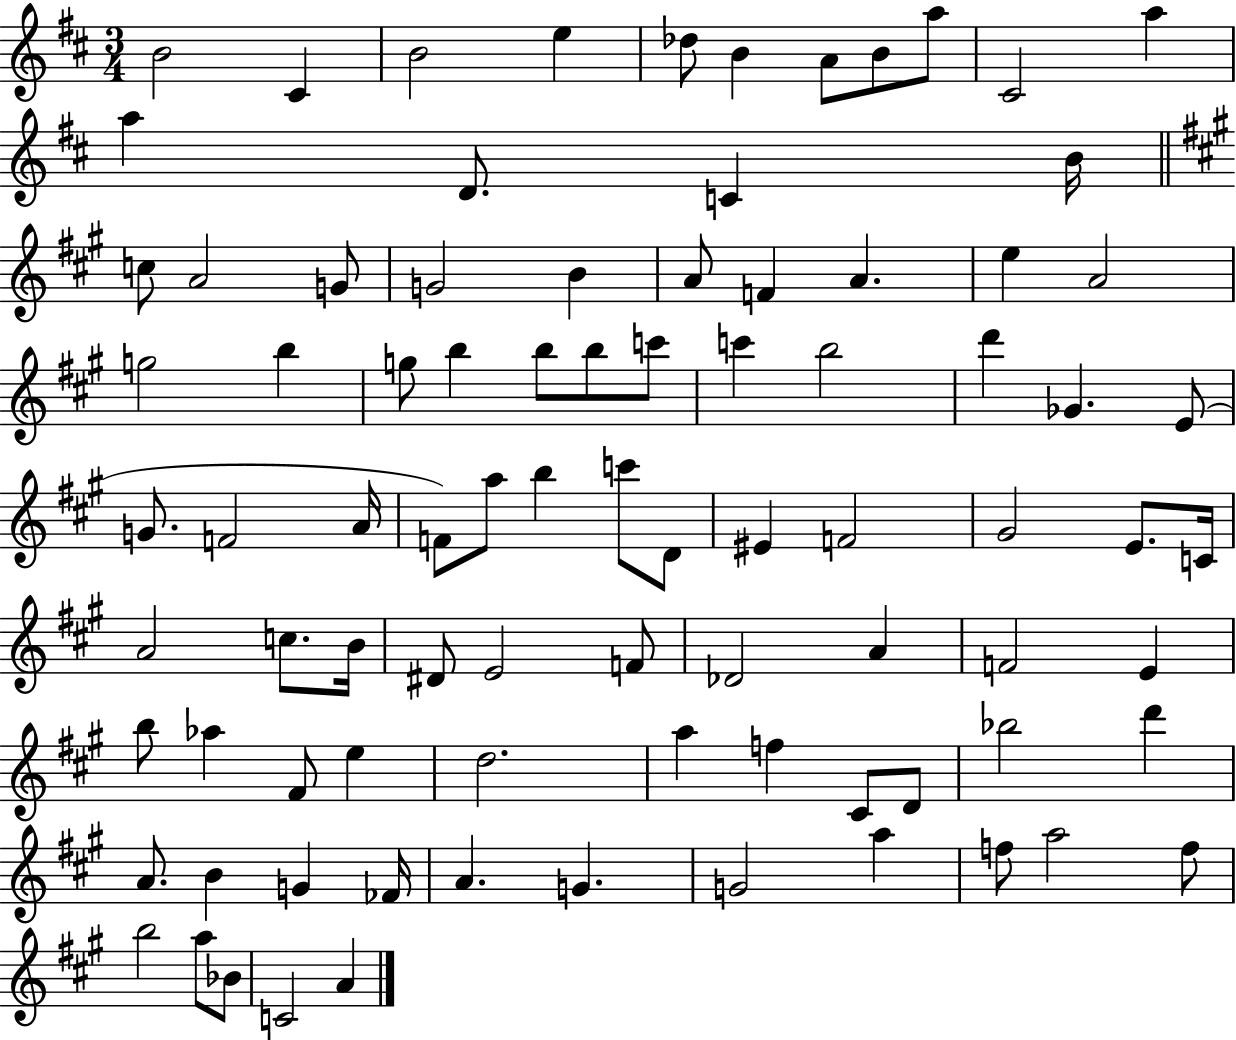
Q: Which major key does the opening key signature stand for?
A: D major